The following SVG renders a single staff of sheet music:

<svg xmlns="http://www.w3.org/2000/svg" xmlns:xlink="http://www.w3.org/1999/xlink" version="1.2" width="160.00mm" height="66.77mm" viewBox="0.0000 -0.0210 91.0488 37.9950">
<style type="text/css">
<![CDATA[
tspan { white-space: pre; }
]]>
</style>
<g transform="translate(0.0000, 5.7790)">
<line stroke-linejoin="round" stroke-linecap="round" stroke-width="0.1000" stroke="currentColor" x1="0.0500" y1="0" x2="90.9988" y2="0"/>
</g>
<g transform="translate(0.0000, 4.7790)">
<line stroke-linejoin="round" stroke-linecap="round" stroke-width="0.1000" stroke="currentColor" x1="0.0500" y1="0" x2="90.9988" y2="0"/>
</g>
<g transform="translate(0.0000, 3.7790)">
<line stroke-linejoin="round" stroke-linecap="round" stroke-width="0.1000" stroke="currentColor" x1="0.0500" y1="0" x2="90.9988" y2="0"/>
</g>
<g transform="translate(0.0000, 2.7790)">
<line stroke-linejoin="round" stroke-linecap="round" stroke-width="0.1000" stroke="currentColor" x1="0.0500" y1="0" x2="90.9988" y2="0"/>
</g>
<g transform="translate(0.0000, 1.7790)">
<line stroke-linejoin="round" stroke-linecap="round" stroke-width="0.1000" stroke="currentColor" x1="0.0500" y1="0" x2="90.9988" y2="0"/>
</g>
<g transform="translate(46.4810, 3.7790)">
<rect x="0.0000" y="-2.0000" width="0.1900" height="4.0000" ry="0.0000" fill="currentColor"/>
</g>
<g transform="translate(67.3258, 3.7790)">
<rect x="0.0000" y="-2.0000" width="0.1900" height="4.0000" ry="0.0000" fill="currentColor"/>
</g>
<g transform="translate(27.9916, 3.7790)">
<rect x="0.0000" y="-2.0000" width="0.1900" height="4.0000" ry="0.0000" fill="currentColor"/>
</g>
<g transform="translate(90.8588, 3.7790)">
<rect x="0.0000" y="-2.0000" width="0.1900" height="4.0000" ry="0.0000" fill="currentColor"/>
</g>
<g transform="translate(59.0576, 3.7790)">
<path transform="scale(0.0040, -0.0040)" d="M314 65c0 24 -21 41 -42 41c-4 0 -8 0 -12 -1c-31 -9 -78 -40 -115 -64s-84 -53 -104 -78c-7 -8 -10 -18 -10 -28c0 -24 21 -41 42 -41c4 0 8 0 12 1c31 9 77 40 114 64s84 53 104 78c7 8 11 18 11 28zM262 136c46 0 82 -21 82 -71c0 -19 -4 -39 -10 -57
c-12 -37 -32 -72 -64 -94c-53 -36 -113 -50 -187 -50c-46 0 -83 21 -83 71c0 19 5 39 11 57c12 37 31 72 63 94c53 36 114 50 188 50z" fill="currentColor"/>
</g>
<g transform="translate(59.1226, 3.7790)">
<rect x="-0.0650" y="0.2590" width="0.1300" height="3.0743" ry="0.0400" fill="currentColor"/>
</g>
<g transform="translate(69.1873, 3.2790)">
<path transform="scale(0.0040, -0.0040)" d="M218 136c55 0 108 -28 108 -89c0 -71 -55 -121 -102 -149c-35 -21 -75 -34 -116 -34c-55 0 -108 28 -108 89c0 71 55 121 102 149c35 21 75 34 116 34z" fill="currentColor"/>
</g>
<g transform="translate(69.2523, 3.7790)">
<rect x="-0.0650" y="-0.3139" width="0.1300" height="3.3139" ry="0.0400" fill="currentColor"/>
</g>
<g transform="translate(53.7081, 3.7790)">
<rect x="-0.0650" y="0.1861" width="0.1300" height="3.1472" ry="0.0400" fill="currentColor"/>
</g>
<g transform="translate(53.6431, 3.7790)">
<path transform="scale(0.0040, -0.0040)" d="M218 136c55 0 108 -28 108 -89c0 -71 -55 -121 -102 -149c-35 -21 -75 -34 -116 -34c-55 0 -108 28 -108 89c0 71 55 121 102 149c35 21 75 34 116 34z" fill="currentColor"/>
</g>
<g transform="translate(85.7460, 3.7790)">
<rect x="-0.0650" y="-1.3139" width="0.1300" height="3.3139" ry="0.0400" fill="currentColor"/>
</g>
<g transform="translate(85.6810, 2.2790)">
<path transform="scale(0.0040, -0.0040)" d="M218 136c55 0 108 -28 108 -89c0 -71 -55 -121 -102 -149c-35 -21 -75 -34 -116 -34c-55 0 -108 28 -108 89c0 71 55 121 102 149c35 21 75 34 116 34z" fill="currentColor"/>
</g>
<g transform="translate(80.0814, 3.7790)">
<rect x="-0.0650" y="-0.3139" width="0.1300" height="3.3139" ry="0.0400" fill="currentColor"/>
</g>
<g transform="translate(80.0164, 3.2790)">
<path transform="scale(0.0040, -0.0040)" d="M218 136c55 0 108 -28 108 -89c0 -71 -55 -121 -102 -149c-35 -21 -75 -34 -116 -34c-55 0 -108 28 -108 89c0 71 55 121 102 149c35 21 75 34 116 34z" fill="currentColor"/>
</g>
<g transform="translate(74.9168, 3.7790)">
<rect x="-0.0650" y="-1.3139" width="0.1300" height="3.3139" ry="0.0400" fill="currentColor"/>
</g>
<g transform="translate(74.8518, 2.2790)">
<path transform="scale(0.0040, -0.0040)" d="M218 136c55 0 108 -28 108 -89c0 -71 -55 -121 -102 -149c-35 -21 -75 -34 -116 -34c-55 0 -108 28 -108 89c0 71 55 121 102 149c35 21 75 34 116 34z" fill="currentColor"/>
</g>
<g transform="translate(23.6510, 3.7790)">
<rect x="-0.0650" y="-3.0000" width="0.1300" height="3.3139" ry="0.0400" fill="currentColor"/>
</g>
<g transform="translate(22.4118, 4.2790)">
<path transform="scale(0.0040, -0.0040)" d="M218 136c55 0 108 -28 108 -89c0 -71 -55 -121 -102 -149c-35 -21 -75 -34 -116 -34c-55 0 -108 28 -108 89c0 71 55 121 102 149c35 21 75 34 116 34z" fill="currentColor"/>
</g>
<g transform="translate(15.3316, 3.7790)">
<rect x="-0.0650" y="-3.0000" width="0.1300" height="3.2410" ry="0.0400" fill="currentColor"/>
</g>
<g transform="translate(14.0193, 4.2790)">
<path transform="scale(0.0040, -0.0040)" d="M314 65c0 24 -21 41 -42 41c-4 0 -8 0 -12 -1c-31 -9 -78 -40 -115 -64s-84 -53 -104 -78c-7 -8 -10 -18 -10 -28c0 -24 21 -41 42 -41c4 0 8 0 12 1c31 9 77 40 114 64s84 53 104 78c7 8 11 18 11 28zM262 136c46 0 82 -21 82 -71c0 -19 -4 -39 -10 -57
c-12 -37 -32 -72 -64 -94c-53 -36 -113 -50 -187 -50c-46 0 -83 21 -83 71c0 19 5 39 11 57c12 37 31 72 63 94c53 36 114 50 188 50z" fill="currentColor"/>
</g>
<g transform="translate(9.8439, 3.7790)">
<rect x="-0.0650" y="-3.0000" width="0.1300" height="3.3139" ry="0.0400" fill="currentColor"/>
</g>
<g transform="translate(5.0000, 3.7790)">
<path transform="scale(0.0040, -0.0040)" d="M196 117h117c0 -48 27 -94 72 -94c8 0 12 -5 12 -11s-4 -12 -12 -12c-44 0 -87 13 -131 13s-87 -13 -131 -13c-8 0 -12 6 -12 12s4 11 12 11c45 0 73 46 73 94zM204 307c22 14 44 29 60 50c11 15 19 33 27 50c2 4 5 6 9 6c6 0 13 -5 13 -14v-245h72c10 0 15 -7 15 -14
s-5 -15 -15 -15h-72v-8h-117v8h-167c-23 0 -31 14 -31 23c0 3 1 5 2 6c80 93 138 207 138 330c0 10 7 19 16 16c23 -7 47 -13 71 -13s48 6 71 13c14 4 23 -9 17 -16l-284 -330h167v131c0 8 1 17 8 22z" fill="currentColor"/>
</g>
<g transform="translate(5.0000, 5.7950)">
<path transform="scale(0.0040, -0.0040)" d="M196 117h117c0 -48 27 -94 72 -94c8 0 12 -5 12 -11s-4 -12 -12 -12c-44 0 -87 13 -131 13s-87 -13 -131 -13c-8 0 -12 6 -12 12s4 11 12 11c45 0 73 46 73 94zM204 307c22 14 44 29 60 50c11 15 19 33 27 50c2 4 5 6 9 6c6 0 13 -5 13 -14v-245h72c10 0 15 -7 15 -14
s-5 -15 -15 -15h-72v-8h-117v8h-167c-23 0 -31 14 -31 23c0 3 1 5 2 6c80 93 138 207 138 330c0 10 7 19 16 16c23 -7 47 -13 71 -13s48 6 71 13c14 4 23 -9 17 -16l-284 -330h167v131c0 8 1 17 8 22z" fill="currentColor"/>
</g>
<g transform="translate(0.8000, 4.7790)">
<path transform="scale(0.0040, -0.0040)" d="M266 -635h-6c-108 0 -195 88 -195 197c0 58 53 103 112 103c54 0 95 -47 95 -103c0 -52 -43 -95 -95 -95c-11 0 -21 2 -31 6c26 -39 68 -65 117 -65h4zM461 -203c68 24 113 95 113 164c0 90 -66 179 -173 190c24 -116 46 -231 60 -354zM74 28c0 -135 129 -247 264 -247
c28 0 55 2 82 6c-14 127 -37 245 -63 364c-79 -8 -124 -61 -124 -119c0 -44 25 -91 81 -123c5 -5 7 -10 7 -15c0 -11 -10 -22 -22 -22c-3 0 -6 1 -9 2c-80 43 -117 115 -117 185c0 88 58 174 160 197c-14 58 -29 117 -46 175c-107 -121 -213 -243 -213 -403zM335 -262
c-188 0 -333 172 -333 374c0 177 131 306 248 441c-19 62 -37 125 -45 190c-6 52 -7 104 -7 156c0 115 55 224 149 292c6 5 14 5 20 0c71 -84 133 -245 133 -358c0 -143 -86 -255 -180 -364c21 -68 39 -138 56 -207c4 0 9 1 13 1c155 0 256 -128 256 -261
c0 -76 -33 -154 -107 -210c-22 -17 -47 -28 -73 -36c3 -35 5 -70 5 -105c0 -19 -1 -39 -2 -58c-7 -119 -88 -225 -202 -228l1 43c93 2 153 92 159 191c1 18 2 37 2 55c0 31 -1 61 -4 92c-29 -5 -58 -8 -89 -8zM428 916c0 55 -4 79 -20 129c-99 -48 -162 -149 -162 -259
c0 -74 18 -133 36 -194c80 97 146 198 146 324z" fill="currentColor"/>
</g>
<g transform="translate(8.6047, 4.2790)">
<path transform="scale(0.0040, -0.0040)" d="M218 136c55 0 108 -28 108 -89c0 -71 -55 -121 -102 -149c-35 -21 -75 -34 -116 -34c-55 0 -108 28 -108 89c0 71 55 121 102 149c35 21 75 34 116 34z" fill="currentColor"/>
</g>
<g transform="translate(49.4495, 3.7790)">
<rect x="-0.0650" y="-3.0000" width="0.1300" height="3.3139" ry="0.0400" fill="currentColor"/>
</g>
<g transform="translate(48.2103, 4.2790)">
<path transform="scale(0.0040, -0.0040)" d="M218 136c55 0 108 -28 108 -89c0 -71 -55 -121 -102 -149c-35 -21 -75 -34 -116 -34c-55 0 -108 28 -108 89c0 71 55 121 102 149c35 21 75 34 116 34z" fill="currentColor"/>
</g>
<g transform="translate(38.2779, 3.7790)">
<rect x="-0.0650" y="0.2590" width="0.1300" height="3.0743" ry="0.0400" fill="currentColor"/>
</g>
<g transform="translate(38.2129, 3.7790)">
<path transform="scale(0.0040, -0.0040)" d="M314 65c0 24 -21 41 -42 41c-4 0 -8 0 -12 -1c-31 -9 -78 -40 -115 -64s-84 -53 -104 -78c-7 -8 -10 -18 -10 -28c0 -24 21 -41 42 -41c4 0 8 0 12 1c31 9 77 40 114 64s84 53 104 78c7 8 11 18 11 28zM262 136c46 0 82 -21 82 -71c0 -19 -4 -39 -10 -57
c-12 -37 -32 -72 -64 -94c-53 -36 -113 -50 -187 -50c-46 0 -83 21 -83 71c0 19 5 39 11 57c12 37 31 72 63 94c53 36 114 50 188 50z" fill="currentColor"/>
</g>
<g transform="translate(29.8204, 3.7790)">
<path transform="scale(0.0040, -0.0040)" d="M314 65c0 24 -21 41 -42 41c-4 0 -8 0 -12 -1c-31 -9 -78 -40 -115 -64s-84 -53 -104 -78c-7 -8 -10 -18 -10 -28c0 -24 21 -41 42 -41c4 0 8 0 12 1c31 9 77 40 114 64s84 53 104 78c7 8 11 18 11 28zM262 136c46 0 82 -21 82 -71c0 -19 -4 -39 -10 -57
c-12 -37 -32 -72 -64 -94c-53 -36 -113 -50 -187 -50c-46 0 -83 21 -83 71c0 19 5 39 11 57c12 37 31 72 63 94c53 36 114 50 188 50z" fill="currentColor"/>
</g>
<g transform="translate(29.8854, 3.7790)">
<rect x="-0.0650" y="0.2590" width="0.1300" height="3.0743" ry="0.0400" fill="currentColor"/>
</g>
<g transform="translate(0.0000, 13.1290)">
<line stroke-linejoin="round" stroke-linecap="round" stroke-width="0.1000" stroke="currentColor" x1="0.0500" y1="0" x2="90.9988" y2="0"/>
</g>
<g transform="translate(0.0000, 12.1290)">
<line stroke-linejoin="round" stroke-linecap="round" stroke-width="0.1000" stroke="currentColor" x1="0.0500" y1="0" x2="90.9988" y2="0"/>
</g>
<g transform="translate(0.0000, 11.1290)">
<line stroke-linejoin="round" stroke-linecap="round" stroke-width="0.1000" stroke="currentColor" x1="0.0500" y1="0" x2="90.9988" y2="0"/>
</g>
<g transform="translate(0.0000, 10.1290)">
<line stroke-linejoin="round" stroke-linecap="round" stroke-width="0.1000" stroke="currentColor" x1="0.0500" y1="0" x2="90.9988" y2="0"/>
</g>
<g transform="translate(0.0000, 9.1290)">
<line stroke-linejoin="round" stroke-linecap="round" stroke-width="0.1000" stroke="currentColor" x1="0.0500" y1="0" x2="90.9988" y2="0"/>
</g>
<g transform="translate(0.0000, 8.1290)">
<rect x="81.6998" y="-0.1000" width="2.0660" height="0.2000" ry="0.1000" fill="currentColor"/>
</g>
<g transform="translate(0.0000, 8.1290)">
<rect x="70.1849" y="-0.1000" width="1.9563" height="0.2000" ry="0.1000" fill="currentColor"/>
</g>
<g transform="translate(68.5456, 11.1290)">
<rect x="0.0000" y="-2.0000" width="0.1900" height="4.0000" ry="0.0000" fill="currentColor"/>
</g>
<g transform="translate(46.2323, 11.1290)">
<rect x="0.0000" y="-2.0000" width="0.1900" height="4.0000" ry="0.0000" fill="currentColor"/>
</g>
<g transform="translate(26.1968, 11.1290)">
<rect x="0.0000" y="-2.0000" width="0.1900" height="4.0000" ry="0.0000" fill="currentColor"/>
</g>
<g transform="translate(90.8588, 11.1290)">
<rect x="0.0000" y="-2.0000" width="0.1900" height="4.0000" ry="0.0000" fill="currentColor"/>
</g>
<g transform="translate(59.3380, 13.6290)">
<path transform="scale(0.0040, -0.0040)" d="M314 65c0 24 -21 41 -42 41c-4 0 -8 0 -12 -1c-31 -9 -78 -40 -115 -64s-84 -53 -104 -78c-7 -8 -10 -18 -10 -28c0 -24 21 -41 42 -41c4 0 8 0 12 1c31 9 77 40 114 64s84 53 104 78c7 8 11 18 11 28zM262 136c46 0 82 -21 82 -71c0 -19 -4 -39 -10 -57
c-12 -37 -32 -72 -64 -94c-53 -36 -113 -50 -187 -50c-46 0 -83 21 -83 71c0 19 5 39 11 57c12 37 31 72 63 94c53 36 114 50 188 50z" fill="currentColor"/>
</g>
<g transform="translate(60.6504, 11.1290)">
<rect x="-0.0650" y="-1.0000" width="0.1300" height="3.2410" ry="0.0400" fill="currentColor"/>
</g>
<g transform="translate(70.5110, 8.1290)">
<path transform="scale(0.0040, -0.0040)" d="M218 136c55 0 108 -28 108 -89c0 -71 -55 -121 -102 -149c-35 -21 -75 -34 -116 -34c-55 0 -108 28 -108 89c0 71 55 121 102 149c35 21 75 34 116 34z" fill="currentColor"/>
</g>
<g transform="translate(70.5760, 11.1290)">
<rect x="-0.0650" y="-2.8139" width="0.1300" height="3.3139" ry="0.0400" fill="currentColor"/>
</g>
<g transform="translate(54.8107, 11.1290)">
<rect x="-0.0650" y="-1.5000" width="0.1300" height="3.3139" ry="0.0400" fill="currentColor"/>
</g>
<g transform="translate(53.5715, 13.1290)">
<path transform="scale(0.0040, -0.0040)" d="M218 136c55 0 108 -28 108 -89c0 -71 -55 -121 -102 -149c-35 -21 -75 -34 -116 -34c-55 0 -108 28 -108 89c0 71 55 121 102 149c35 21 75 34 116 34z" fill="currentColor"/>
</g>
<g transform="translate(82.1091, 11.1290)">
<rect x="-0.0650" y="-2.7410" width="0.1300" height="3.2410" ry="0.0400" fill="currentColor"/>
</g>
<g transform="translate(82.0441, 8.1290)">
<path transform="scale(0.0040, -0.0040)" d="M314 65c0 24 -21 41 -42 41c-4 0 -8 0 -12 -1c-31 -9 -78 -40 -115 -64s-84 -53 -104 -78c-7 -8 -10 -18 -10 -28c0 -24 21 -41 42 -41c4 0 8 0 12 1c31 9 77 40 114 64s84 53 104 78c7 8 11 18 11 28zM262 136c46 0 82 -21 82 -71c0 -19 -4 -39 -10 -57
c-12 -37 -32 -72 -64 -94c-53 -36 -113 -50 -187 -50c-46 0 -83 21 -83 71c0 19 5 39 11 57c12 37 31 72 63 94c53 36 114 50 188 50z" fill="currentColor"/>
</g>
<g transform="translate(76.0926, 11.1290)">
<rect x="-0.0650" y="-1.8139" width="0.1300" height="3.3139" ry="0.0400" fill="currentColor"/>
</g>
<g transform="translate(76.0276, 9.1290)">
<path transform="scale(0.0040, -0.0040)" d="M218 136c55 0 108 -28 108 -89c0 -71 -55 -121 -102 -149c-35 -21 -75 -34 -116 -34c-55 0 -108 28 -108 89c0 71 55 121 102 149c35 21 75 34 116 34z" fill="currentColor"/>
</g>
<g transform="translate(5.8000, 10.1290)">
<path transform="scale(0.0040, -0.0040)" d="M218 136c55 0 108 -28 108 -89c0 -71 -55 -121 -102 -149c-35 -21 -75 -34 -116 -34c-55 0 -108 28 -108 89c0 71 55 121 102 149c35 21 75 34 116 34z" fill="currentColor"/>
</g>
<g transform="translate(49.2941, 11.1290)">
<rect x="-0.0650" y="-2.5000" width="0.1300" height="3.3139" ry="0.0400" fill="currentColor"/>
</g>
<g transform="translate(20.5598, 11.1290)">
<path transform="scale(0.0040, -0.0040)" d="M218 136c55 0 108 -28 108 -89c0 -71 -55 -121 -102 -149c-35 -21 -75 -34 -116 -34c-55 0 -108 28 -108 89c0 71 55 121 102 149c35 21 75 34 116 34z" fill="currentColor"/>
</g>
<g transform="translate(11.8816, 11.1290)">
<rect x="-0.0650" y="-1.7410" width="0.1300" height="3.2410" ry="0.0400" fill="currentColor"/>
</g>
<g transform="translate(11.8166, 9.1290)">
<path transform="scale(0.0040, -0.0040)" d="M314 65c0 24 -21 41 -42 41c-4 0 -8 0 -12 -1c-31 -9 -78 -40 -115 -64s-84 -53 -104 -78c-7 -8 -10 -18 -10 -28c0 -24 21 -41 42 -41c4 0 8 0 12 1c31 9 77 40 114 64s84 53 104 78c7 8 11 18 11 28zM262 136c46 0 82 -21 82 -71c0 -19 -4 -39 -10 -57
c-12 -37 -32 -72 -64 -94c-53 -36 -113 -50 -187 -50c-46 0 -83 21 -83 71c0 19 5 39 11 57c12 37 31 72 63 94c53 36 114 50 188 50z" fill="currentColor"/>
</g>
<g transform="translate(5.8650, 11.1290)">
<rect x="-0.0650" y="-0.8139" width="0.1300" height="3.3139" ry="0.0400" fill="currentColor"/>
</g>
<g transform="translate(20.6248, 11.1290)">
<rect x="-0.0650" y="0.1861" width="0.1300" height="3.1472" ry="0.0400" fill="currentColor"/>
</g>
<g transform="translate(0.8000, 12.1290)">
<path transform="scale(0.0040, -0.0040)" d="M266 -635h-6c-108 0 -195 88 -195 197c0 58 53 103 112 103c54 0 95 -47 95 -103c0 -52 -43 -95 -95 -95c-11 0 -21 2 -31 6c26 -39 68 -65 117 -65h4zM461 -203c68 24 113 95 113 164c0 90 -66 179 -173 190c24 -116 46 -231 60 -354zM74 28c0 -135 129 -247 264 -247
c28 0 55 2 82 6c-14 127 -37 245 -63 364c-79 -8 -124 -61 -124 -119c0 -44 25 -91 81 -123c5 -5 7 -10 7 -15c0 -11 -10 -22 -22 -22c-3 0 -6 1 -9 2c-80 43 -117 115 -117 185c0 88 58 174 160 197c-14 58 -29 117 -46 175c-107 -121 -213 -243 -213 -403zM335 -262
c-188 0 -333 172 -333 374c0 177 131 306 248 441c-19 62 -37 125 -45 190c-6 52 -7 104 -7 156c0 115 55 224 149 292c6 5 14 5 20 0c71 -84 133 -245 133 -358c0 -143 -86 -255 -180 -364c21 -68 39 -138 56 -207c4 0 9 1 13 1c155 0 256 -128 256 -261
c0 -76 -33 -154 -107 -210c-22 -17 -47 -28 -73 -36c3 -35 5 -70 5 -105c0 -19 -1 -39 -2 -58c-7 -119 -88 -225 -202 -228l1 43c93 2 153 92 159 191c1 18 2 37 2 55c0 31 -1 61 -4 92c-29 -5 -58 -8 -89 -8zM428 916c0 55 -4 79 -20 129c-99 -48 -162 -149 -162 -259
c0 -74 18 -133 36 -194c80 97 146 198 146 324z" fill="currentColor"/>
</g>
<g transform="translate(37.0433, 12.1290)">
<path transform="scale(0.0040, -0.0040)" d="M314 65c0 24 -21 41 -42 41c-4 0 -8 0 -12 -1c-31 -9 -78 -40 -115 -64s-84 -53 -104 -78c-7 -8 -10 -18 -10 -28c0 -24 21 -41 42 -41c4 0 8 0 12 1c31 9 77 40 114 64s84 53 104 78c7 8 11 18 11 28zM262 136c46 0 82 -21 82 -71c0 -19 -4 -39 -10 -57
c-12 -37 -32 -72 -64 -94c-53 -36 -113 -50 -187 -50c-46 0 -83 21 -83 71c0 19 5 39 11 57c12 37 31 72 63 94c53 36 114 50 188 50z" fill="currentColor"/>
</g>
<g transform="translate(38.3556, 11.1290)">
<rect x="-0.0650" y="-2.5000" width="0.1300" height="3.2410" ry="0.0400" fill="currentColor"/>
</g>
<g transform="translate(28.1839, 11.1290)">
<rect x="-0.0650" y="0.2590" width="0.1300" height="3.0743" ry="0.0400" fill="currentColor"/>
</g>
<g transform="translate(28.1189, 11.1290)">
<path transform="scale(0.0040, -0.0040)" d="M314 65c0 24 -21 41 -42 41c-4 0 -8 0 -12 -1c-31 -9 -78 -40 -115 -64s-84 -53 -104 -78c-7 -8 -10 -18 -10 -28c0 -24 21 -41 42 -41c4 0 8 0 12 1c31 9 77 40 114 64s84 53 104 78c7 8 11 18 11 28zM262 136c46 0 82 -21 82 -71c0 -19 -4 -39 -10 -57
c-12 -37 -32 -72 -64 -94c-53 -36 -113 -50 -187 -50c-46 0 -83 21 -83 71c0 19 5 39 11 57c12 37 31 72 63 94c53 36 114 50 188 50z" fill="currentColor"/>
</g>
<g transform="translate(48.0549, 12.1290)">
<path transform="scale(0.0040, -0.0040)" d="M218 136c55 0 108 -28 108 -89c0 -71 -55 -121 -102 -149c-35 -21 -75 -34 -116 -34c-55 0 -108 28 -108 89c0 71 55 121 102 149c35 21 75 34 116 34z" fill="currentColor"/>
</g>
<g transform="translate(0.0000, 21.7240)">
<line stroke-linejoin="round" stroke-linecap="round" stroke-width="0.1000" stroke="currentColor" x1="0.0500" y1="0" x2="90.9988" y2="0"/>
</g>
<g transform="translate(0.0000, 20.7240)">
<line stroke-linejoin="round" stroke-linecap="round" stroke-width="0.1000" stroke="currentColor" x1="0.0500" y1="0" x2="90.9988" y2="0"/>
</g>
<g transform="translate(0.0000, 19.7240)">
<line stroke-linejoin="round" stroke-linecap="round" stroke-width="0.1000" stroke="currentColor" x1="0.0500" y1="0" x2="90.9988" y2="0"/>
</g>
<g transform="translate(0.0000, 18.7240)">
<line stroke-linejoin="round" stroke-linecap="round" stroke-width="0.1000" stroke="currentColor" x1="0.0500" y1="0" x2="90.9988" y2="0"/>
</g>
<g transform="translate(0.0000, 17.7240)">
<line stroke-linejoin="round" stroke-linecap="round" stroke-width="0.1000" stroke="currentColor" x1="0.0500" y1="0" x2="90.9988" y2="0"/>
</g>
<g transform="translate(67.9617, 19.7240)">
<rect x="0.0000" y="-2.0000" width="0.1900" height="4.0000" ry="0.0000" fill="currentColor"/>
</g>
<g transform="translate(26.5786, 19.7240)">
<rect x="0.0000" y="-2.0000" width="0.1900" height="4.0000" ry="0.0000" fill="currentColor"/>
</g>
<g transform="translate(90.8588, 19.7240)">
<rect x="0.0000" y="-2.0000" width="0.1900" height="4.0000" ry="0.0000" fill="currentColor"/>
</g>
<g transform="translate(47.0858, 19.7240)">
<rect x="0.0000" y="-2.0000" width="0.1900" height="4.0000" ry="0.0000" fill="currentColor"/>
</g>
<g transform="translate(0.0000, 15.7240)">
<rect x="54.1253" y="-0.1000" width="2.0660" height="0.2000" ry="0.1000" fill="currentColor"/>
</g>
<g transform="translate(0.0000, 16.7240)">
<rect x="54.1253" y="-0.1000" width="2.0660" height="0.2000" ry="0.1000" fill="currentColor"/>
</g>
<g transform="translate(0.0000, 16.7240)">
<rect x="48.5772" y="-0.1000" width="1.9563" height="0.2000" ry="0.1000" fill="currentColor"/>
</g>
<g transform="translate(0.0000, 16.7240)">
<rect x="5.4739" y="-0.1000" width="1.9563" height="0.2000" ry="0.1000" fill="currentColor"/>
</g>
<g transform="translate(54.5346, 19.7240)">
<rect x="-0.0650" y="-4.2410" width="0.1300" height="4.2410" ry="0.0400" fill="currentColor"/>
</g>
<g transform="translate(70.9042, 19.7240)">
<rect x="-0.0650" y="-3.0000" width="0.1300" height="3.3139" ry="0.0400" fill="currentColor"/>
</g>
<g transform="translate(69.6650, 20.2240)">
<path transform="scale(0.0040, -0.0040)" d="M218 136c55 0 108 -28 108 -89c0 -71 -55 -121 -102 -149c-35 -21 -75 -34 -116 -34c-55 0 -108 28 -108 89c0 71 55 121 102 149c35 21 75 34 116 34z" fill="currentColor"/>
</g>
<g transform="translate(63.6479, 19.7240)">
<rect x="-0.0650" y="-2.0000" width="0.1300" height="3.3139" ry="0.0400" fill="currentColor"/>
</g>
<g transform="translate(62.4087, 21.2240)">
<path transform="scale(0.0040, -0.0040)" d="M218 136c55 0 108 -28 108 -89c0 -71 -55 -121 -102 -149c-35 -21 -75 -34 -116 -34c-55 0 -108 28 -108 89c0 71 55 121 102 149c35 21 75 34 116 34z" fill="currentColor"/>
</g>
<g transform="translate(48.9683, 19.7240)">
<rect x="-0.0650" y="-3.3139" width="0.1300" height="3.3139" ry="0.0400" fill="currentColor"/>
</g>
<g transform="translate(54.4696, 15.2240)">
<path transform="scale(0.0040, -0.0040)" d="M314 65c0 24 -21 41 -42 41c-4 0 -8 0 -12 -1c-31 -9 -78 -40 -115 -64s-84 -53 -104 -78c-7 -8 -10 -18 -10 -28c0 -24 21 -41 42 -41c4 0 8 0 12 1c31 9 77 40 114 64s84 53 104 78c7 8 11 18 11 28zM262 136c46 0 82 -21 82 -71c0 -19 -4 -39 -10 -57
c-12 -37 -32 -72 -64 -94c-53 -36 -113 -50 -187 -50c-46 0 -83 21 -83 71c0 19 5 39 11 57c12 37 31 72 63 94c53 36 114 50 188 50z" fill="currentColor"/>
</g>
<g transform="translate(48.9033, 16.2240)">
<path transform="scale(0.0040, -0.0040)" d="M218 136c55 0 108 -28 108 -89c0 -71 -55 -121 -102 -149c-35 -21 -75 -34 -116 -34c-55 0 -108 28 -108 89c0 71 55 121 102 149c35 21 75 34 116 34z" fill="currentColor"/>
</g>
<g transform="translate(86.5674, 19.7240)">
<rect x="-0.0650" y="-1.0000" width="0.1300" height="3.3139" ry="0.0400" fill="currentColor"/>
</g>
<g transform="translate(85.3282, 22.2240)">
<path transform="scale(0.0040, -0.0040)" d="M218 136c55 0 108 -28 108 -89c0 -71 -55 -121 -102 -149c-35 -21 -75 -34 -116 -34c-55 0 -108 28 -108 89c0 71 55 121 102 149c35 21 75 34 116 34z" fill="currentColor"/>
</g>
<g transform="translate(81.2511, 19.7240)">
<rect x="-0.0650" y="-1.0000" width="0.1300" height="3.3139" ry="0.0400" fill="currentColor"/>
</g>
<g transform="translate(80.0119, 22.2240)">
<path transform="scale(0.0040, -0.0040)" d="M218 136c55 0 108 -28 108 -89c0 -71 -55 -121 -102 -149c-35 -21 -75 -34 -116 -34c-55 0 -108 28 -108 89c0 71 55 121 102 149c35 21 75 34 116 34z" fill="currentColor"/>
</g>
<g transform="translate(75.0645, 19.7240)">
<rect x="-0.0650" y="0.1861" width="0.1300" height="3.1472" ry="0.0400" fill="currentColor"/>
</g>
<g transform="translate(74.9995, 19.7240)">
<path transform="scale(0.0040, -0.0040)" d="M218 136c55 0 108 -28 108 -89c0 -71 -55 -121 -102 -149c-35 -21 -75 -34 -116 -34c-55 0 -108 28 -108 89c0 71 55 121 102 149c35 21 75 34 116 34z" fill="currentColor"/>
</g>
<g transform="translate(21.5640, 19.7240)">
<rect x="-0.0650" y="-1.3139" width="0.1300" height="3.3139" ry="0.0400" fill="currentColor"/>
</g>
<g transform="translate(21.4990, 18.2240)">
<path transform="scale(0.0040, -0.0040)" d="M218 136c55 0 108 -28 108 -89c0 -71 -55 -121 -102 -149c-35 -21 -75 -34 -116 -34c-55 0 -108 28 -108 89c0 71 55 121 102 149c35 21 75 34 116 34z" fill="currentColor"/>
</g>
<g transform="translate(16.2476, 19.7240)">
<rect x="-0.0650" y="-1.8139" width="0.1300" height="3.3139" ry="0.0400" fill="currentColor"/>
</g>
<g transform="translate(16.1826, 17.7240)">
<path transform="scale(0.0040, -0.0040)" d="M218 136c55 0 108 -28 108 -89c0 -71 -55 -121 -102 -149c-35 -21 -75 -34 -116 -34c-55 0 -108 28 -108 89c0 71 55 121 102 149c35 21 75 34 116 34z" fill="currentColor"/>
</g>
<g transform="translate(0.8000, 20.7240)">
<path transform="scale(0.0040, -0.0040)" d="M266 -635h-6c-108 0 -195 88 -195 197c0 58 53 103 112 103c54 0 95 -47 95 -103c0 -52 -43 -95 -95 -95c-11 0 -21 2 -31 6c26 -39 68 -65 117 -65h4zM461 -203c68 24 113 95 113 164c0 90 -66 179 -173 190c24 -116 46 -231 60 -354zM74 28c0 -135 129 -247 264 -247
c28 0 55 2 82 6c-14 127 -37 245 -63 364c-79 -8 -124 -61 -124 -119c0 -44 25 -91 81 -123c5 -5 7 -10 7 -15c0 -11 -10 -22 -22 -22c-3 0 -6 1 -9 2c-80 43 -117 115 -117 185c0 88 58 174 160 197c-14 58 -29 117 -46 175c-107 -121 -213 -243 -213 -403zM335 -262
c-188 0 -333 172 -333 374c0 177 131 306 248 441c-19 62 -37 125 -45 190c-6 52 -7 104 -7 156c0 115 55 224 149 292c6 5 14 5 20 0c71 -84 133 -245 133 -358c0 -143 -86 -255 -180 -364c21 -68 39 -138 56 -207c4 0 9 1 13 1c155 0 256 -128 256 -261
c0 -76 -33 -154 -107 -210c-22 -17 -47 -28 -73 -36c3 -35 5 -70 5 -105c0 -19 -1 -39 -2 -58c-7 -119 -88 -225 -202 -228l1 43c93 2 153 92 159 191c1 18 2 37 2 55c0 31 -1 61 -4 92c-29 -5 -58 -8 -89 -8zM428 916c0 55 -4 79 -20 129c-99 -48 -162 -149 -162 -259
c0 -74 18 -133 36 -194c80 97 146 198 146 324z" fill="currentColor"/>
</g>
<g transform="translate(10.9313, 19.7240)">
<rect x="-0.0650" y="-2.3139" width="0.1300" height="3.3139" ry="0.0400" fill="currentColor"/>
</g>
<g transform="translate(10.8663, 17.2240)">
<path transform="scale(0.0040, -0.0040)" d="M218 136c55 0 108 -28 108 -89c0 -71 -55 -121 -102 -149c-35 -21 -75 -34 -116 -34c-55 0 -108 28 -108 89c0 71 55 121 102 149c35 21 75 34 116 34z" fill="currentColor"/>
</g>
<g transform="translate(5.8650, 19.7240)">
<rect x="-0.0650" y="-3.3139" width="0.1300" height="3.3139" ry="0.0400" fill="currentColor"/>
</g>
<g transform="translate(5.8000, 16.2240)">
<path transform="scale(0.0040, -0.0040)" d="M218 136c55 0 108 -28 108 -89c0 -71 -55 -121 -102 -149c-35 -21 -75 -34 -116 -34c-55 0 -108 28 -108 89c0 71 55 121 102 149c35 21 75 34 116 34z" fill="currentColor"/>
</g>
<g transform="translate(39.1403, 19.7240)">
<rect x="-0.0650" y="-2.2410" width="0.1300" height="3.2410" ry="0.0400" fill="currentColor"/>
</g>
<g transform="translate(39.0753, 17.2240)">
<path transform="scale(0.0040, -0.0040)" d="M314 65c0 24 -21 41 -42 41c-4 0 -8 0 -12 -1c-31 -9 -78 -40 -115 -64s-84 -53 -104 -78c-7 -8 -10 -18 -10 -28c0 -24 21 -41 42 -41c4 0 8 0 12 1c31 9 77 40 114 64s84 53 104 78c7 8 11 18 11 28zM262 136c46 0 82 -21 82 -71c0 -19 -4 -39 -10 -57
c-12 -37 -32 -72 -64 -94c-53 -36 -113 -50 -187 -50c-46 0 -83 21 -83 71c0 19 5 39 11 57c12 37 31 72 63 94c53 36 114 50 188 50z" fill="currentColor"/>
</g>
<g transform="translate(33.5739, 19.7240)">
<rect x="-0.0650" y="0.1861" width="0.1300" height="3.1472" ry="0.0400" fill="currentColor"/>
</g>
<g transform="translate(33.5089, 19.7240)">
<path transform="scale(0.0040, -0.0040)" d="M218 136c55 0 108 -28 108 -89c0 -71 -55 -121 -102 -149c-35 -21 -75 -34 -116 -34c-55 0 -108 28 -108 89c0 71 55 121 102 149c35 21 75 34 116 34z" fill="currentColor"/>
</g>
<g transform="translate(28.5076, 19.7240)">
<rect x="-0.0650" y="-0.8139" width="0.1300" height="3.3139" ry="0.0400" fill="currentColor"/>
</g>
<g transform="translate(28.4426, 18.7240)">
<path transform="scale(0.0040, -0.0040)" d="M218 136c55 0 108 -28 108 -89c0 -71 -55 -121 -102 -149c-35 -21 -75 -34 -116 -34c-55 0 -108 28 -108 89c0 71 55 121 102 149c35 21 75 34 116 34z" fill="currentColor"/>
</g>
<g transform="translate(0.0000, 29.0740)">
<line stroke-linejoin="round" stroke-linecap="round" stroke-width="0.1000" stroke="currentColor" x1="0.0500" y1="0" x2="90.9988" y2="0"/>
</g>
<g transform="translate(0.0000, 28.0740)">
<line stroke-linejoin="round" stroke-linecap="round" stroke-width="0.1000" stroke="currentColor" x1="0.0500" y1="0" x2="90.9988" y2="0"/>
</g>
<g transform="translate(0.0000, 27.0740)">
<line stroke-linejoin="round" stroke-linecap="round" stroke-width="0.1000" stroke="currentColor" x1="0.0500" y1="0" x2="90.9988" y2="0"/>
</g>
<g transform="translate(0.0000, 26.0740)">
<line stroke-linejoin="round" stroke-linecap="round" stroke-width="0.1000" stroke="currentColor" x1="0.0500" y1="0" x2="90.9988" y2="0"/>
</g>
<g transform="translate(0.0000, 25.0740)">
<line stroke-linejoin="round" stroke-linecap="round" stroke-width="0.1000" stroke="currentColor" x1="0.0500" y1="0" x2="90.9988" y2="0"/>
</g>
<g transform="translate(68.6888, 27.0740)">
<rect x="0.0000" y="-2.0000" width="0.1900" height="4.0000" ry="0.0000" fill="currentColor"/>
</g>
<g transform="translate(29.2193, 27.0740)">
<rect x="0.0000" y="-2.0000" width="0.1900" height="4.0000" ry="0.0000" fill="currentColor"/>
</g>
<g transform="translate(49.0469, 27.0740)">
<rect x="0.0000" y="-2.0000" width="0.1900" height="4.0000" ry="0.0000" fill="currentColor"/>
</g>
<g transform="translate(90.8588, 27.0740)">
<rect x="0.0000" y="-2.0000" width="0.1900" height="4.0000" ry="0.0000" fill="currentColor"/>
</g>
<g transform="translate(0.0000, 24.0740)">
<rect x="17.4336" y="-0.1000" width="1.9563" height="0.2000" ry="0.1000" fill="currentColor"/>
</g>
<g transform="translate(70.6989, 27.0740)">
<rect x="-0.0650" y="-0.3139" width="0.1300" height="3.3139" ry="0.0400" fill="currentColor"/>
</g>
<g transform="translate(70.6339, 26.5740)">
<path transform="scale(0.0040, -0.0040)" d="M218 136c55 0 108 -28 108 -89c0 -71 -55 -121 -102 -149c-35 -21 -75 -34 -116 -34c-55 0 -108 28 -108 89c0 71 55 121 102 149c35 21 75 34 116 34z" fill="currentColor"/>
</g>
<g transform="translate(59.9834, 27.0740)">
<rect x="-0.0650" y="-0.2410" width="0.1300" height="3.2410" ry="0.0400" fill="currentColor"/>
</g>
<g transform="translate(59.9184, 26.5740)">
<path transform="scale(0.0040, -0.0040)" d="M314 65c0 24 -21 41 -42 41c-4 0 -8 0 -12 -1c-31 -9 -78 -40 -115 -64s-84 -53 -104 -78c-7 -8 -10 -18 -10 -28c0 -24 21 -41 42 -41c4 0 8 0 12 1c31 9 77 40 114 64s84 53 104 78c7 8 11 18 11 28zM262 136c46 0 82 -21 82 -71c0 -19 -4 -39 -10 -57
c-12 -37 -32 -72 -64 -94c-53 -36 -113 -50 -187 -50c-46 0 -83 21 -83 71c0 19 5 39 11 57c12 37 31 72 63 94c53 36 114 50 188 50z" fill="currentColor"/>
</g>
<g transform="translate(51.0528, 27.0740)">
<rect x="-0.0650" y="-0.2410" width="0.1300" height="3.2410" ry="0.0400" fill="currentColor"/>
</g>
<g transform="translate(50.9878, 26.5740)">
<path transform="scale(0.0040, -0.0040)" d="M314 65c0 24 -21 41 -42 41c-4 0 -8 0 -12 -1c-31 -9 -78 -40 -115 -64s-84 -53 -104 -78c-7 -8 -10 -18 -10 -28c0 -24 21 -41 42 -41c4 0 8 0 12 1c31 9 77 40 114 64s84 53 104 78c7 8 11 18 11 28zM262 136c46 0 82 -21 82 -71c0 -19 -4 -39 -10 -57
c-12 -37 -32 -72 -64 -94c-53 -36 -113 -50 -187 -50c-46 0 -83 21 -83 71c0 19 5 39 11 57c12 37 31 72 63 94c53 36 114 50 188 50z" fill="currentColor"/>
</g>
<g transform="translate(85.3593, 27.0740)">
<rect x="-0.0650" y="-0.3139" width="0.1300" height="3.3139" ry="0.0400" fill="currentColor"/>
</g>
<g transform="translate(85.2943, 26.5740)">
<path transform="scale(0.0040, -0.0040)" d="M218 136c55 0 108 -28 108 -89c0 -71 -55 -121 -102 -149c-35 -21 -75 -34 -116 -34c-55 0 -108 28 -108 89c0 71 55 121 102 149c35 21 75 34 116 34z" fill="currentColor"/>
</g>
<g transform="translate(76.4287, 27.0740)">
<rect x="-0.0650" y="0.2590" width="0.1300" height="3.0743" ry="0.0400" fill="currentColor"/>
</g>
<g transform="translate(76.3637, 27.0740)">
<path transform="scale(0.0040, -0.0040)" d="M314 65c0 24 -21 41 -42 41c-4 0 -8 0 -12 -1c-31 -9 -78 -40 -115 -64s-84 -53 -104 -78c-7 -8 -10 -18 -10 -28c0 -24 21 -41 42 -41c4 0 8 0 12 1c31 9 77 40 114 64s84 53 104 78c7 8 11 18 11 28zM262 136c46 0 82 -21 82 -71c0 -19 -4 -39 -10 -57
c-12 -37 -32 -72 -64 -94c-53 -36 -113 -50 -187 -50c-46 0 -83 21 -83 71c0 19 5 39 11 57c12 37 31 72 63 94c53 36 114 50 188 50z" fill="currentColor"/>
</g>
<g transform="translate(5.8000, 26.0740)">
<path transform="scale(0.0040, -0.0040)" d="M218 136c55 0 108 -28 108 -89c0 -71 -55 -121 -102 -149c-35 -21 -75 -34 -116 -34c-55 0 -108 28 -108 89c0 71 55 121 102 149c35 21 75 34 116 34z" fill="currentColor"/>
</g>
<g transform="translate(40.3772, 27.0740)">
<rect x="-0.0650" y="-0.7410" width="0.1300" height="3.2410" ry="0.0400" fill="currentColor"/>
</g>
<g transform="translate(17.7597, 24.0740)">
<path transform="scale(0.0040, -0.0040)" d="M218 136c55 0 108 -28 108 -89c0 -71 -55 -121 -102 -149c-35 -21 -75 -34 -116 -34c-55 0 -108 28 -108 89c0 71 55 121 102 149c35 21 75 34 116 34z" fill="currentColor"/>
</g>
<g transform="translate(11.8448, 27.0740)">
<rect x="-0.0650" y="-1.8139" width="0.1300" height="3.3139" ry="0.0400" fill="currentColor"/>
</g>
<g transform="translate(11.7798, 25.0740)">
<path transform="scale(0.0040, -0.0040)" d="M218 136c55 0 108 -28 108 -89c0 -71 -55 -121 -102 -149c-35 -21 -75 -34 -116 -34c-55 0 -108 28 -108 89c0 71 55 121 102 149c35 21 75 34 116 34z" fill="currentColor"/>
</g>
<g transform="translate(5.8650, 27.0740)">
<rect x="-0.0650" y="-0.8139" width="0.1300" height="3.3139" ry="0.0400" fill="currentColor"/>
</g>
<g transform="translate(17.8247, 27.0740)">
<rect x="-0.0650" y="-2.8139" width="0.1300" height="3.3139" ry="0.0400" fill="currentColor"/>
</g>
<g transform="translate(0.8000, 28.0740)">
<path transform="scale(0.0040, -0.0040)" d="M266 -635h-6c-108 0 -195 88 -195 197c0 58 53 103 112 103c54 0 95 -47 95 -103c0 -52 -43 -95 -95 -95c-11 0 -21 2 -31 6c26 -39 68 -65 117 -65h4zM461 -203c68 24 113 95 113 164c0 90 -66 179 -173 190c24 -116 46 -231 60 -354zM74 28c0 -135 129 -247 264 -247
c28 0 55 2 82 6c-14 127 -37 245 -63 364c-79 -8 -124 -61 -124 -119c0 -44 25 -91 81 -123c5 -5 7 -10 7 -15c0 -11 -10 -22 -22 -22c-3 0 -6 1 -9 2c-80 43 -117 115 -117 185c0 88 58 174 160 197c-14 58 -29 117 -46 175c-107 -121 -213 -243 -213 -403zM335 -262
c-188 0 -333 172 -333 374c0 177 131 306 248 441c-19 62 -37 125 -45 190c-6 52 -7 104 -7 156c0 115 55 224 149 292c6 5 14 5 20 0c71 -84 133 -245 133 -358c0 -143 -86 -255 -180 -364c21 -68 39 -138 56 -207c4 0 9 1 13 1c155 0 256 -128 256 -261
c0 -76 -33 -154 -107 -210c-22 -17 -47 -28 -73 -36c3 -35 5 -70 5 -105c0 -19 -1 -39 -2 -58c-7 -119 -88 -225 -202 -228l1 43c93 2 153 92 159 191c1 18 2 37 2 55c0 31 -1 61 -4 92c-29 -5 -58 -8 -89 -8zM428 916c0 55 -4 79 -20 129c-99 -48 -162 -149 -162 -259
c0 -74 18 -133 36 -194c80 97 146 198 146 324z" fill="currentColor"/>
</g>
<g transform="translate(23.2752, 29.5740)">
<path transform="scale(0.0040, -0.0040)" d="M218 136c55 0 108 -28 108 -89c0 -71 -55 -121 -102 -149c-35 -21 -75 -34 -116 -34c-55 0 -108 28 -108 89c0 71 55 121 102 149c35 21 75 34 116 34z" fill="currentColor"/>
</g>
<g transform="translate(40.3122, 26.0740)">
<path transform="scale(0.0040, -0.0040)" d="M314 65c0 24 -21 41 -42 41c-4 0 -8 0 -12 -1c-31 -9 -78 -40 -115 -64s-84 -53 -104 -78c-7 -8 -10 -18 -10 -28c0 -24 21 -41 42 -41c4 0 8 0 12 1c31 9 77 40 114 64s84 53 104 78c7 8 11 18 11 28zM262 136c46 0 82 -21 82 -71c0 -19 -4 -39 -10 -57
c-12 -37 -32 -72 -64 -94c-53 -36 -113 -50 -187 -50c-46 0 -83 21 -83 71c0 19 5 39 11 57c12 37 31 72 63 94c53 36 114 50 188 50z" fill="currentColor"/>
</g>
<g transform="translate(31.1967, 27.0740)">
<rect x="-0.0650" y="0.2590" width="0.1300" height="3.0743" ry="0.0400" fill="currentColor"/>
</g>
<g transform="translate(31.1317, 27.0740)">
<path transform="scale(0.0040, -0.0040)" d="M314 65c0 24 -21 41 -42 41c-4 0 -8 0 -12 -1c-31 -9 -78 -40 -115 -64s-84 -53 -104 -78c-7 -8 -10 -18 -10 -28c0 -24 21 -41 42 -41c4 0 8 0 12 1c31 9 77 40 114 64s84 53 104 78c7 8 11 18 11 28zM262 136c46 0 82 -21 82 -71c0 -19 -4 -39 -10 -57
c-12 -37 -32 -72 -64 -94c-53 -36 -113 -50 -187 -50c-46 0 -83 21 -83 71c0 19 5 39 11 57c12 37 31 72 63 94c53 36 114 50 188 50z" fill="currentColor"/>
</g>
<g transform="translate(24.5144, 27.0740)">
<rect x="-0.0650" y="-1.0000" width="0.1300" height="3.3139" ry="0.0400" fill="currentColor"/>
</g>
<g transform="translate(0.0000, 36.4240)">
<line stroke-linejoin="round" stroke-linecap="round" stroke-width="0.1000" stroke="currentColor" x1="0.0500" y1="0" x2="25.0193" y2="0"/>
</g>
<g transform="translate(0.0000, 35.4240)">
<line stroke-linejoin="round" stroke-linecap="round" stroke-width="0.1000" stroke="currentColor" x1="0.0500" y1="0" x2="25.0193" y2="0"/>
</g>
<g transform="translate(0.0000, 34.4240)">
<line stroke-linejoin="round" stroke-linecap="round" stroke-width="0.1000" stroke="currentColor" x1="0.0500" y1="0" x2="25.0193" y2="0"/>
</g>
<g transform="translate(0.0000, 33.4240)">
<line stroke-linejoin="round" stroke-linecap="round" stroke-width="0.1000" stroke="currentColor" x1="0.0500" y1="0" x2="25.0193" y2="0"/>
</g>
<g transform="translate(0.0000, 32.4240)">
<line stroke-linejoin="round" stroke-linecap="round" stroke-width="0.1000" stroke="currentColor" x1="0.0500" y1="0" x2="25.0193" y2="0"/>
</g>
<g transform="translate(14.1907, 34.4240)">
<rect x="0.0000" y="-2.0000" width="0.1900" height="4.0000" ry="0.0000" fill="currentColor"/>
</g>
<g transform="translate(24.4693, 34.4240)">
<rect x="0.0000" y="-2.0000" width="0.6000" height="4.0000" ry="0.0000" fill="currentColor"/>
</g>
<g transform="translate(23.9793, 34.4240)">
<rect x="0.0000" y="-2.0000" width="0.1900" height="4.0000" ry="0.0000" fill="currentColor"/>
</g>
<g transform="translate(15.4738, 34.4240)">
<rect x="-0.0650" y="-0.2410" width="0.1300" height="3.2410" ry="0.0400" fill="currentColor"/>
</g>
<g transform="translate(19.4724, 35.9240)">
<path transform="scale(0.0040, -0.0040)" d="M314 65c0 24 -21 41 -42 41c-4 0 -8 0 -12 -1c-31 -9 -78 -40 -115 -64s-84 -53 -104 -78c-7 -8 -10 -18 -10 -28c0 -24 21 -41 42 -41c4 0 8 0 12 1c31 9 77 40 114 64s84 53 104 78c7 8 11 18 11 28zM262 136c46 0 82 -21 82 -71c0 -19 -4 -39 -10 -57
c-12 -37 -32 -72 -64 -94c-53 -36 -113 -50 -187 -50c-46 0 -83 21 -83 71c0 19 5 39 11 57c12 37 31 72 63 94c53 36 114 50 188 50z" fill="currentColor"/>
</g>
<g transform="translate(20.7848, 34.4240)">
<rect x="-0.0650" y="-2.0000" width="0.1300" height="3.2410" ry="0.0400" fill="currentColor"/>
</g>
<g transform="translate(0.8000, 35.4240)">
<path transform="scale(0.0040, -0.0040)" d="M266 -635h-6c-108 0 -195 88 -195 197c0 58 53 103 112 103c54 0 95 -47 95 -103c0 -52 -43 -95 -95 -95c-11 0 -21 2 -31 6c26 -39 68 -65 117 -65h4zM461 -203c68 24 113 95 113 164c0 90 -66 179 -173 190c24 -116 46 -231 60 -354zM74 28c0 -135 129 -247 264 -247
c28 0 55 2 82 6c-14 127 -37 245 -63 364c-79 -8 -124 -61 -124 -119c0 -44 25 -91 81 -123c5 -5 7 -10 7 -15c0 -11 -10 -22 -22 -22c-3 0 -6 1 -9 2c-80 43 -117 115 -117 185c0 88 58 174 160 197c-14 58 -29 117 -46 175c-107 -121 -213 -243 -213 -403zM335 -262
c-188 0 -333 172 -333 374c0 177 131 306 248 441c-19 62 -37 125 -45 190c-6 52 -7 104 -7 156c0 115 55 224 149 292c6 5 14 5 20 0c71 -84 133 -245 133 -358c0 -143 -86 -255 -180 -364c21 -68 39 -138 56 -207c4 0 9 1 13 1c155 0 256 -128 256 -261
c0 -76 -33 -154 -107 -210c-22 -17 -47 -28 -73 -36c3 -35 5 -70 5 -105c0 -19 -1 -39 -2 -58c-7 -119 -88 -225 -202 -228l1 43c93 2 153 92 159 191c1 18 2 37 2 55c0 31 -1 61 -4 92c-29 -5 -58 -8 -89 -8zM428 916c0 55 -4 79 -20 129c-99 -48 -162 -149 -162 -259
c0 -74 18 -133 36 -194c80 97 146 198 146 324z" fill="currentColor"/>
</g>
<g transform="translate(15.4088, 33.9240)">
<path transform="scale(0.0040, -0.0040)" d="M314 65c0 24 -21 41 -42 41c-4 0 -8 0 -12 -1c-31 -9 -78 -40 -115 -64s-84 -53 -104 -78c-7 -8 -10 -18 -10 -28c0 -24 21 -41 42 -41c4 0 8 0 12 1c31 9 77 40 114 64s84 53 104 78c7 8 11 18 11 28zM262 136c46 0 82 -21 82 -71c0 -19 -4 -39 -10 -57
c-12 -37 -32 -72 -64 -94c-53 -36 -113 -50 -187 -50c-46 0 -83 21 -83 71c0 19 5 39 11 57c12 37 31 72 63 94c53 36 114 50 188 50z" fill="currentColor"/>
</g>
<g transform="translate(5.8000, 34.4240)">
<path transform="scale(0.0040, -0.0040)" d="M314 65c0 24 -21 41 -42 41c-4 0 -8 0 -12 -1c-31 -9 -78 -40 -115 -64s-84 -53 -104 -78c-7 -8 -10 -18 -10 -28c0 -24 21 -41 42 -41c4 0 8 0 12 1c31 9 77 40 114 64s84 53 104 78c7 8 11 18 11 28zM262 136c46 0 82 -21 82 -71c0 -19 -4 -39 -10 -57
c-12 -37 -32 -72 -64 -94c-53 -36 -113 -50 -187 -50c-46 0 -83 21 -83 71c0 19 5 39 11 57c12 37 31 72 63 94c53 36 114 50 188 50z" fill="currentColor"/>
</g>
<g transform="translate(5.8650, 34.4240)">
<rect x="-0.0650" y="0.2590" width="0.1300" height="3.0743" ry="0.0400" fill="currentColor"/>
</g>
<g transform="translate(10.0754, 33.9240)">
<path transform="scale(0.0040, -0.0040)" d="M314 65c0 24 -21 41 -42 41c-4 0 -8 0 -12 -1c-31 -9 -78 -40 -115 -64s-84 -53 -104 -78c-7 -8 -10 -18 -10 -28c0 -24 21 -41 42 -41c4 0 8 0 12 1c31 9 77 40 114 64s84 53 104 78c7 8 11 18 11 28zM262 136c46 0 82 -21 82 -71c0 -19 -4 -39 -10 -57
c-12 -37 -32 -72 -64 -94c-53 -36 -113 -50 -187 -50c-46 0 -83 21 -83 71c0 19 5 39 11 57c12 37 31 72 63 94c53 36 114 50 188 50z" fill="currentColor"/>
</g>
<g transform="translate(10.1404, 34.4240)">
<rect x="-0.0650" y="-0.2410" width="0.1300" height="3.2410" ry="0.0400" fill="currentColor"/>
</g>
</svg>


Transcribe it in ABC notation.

X:1
T:
M:4/4
L:1/8
K:C
A2 A4 A2 | B4 B4 | A2 B2 B4 | c2 e2 c2 e2 |
d2 f4 B2 | B4 G4 | G2 E2 D4 | a2 f2 a4 |
b2 g2 f2 e2 | d2 B2 g4 | b2 d'4 F2 | A2 B2 D2 D2 |
d2 f2 a2 D2 | B4 d4 | c4 c4 | c2 B4 c2 |
B4 c4 | c4 F4 |]